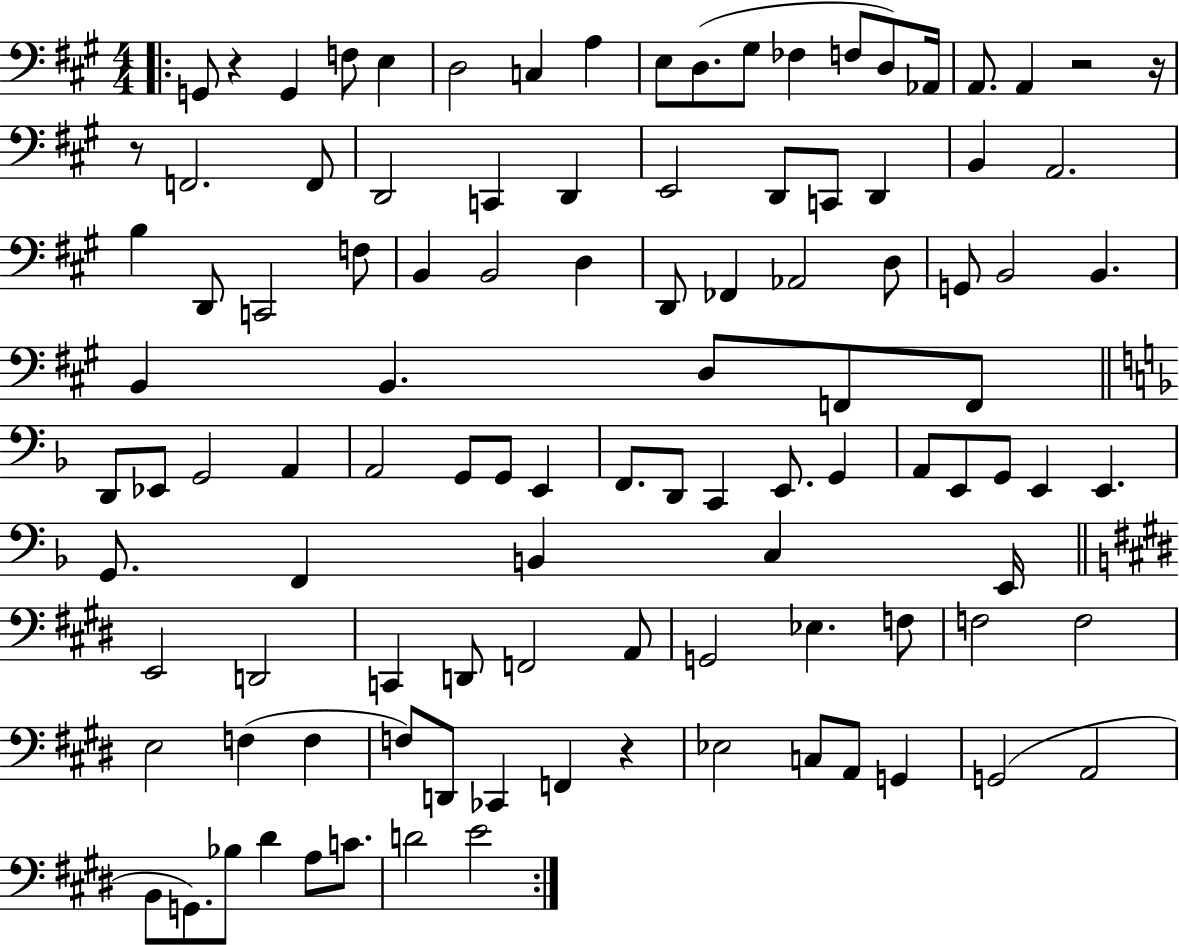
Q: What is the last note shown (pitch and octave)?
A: E4